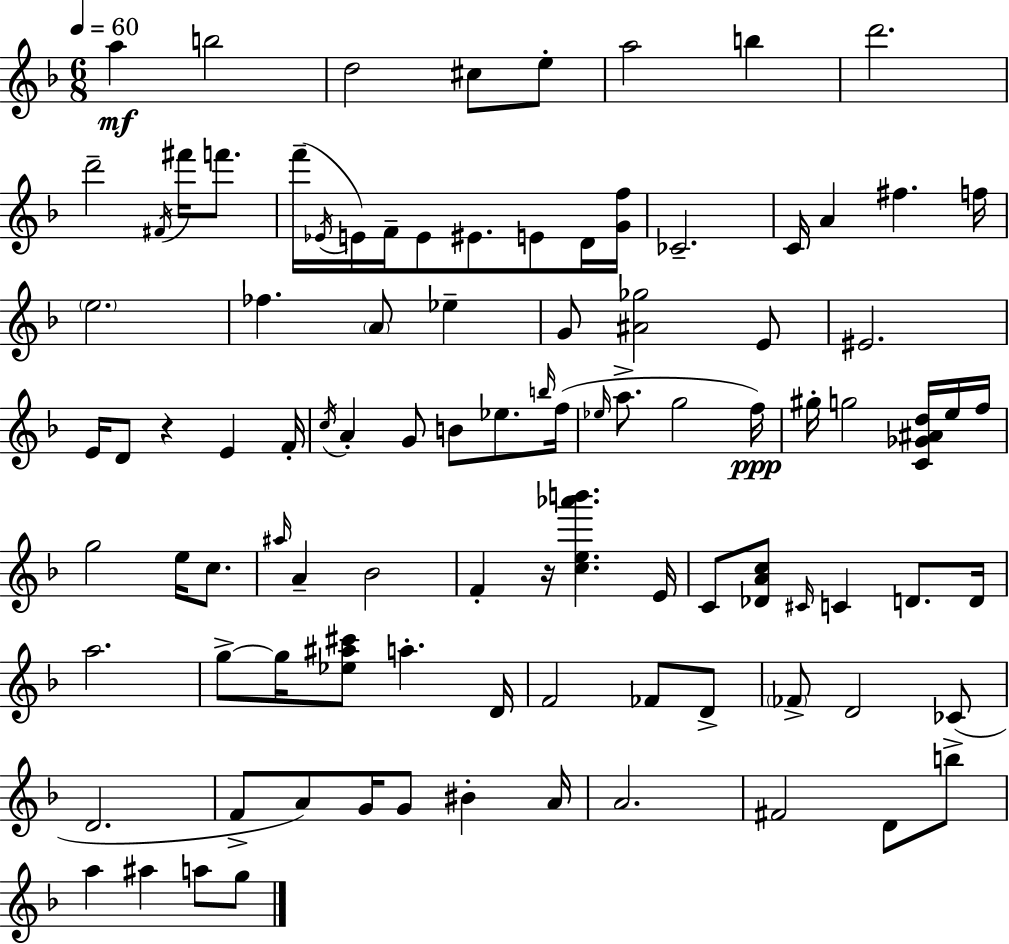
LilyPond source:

{
  \clef treble
  \numericTimeSignature
  \time 6/8
  \key f \major
  \tempo 4 = 60
  a''4\mf b''2 | d''2 cis''8 e''8-. | a''2 b''4 | d'''2. | \break d'''2-- \acciaccatura { fis'16 } fis'''16 f'''8. | f'''16--( \acciaccatura { ees'16 } e'16) f'16-- e'8 eis'8. e'8 d'16 <g' f''>16 | ces'2.-- | c'16 a'4 fis''4. f''16 | \break \parenthesize e''2. | fes''4. \parenthesize a'8 ees''4-- | g'8 <ais' ges''>2 e'8 | eis'2. | \break e'16 d'8 r4 e'4 f'16-. | \acciaccatura { c''16 } a'4-. g'8 b'8 ees''8. \grace { b''16 }( f''16 | \grace { ees''16 } a''8.-> g''2 f''16\ppp) | gis''16-. g''2 <c' ges' ais' d''>16 e''16 f''16 | \break g''2 e''16 c''8. | \grace { ais''16 } a'4-- bes'2 | f'4-. r16 <c'' e'' aes''' b'''>4. e'16 | c'8 <des' a' c''>8 \grace { cis'16 } c'4 d'8. d'16 | \break a''2. | g''8->~ g''16 <ees'' ais'' cis'''>8 a''4.-. d'16 | f'2 fes'8 d'8-> | \parenthesize fes'8-> d'2 ces'8( | \break d'2. | f'8-> a'8) g'16 g'8 bis'4-. a'16 | a'2. | fis'2 d'8 b''8-> | \break a''4 ais''4 a''8 g''8 | \bar "|."
}